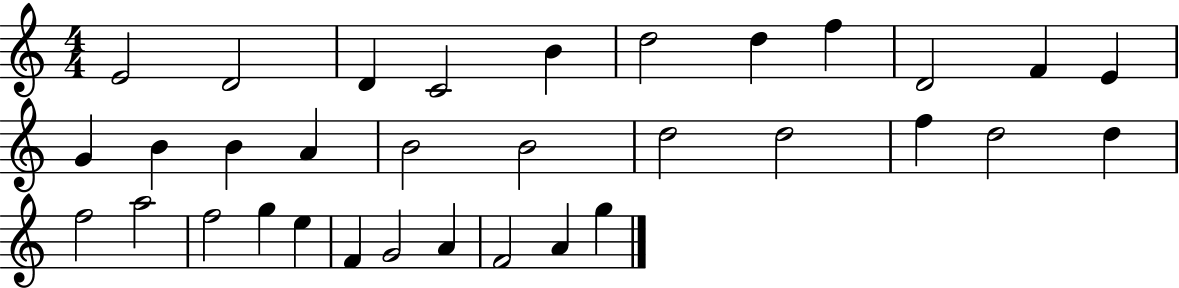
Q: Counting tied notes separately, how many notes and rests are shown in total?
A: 33